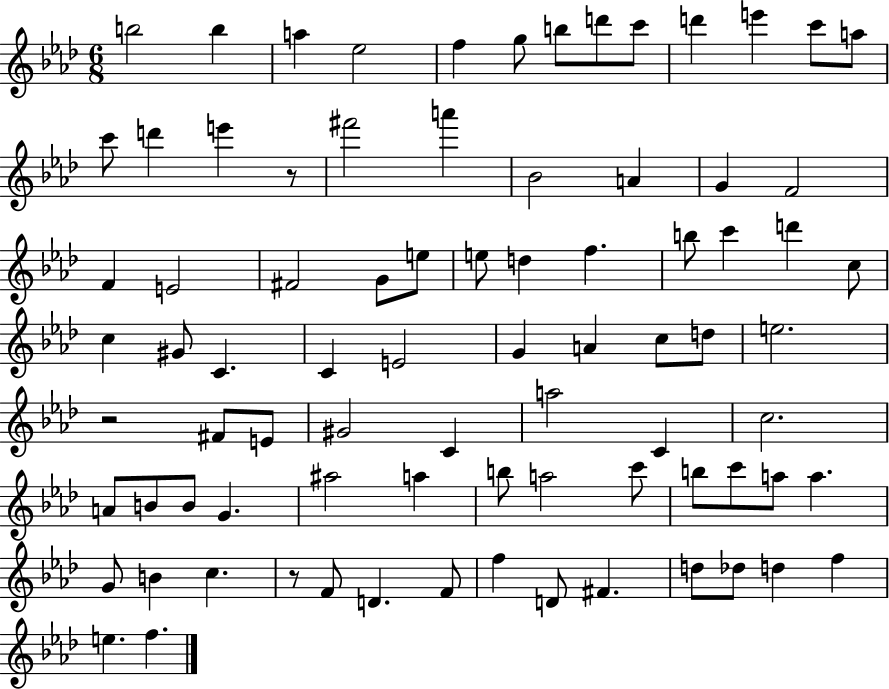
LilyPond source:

{
  \clef treble
  \numericTimeSignature
  \time 6/8
  \key aes \major
  b''2 b''4 | a''4 ees''2 | f''4 g''8 b''8 d'''8 c'''8 | d'''4 e'''4 c'''8 a''8 | \break c'''8 d'''4 e'''4 r8 | fis'''2 a'''4 | bes'2 a'4 | g'4 f'2 | \break f'4 e'2 | fis'2 g'8 e''8 | e''8 d''4 f''4. | b''8 c'''4 d'''4 c''8 | \break c''4 gis'8 c'4. | c'4 e'2 | g'4 a'4 c''8 d''8 | e''2. | \break r2 fis'8 e'8 | gis'2 c'4 | a''2 c'4 | c''2. | \break a'8 b'8 b'8 g'4. | ais''2 a''4 | b''8 a''2 c'''8 | b''8 c'''8 a''8 a''4. | \break g'8 b'4 c''4. | r8 f'8 d'4. f'8 | f''4 d'8 fis'4. | d''8 des''8 d''4 f''4 | \break e''4. f''4. | \bar "|."
}